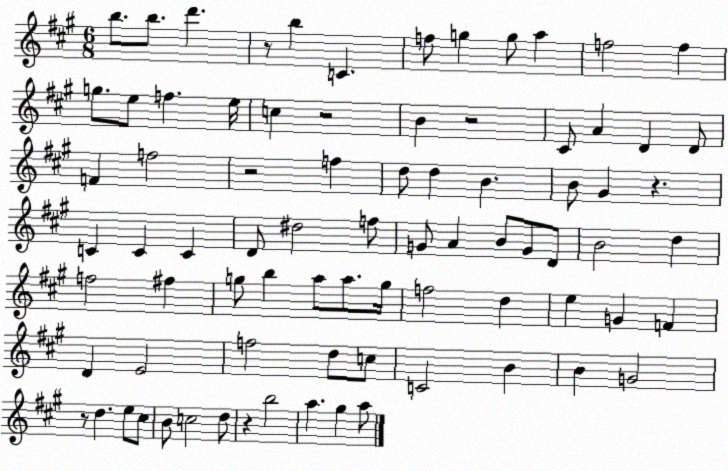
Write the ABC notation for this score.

X:1
T:
M:6/8
L:1/8
K:A
b3/2 b3/2 d'3 | z b2 =C3 | =f =g2 =g a2 | =f4 =f2 |
=g3/2 e =f3 e/2 | =c2 z4 | B2 z4 | C A2 D2 D |
=F2 =f4 | z4 =f2 | d d2 B3 | B G2 z3 |
=C2 =C2 =C2 | D ^d4 =f | =G A2 B =G D | B4 d2 |
=f4 ^f2 | =g b2 a a3/2 =g/2 | =f4 d2 | e2 =G2 =F2 |
D2 E4 | =f4 d =c | =C4 B2 | B2 =G4 |
z d3 e c | B =c4 d | z2 b4 | a3 g2 a |]